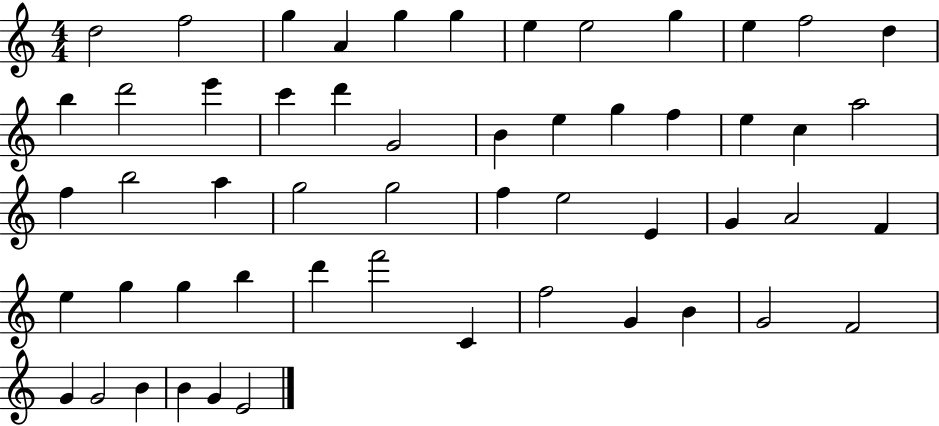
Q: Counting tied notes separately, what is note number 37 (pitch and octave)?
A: E5